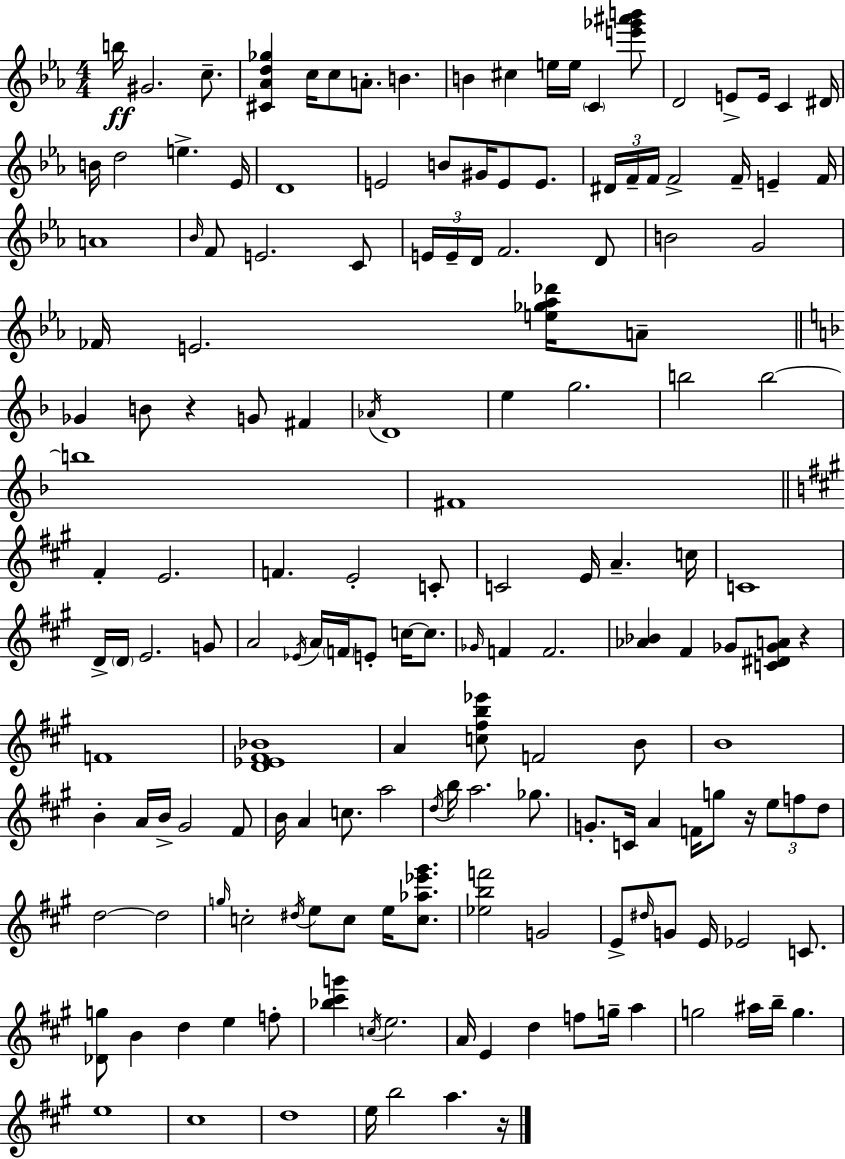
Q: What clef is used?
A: treble